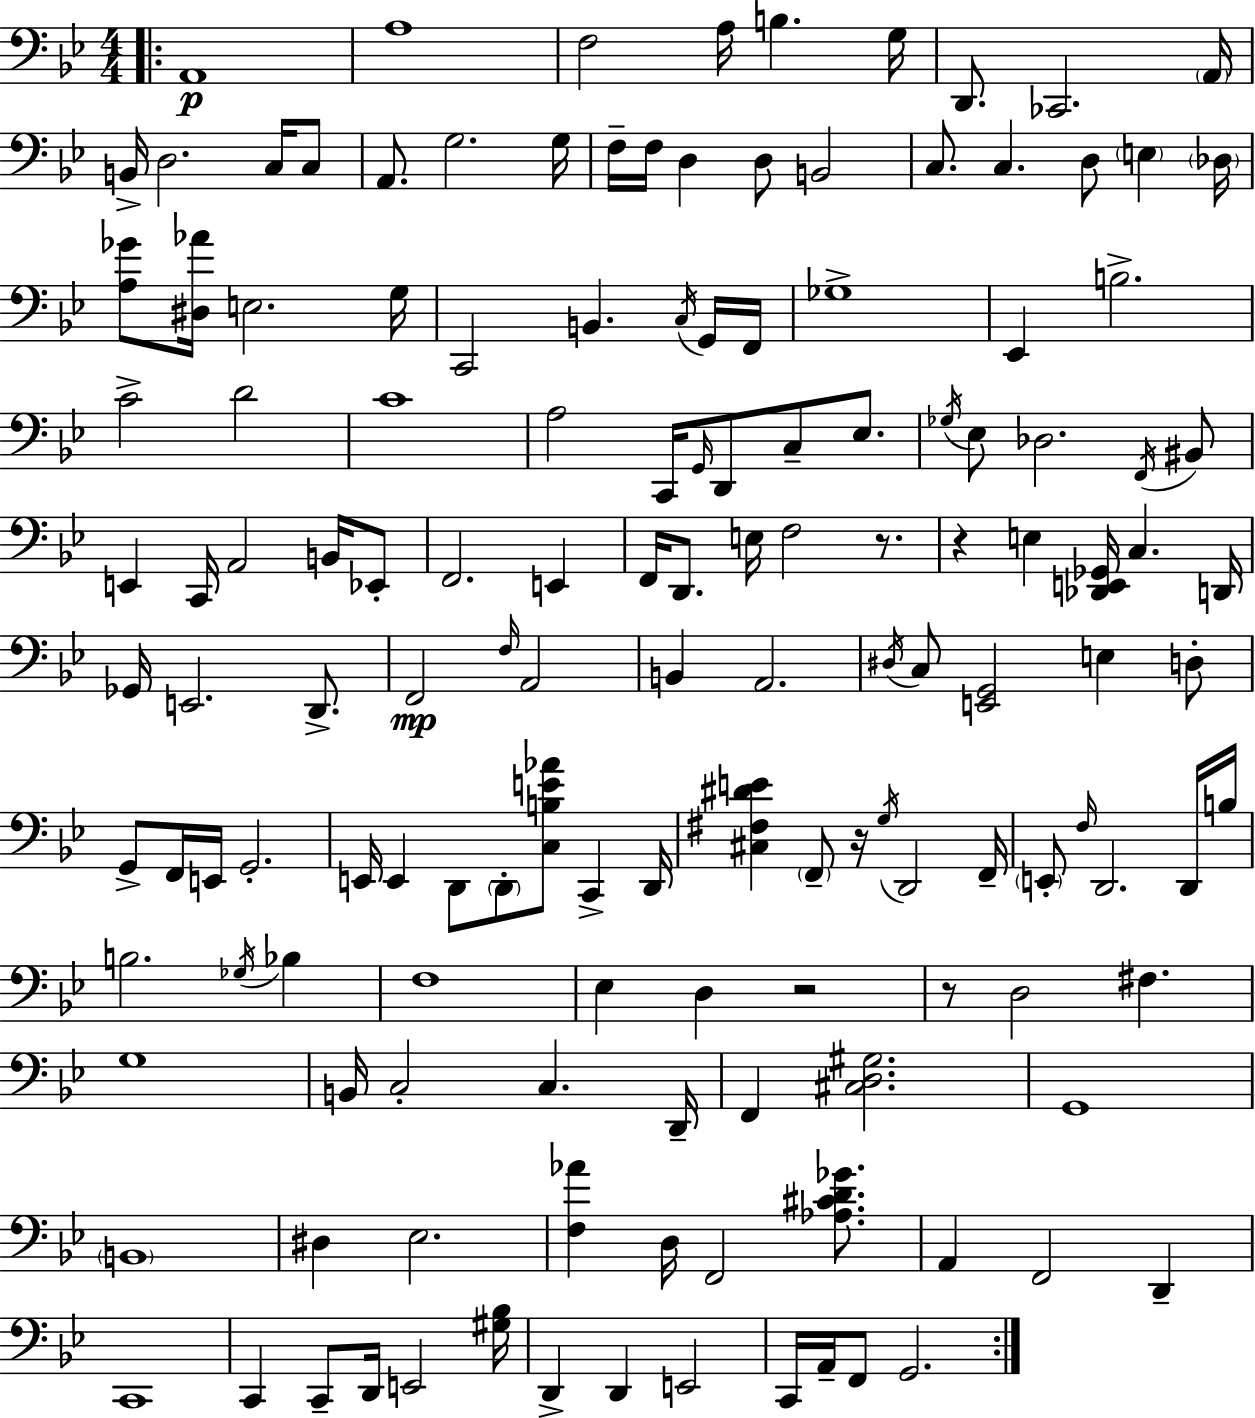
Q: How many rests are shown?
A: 5